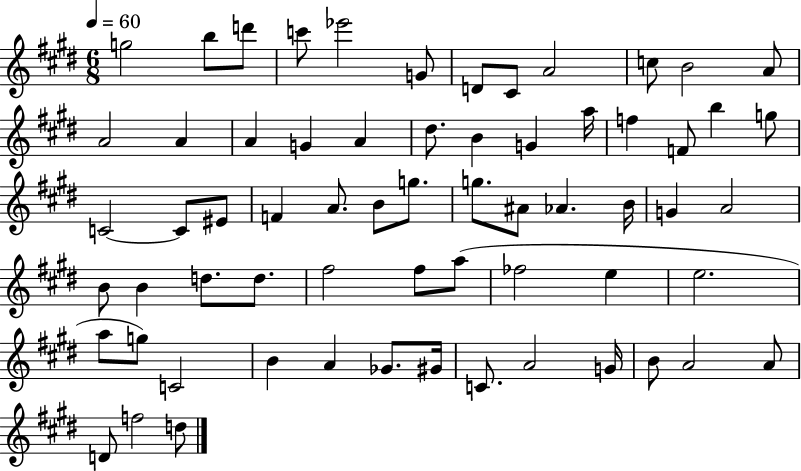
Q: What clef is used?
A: treble